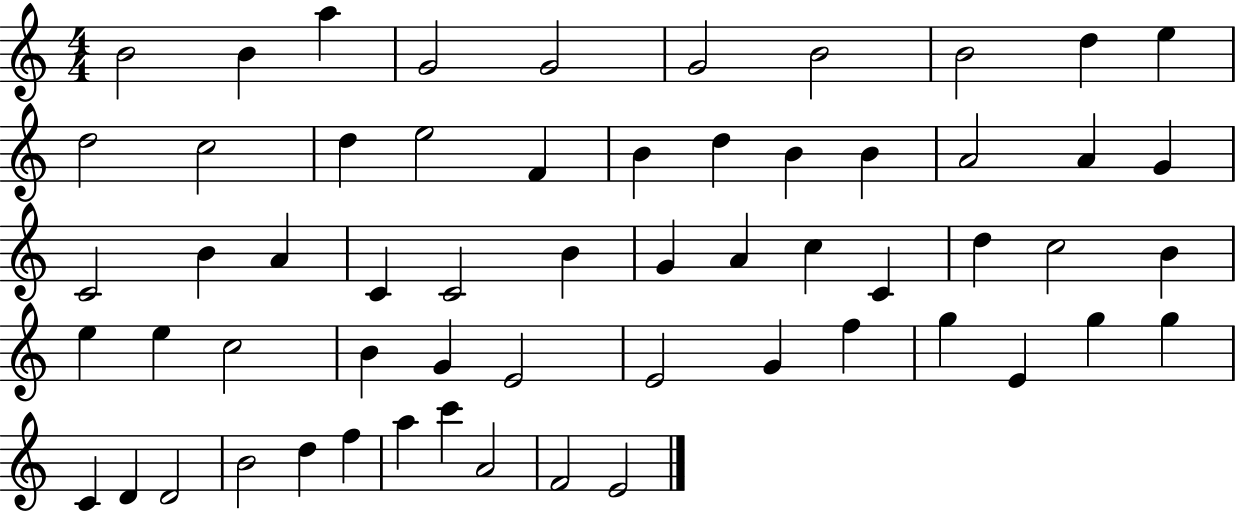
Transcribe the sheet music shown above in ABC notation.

X:1
T:
M:4/4
L:1/8
K:C
B4 B2 a2 | G4 G4 | G4 B4 | B4 d2 e2 |
d4 c4 | d2 e4 F2 | B2 d2 B2 B2 | A4 A2 G2 |
C4 B2 A2 | C2 C4 B2 | G2 A2 c2 C2 | d2 c4 B2 |
e2 e2 c4 | B2 G2 E4 | E4 G2 f2 | g2 E2 g2 g2 |
C2 D2 D4 | B4 d2 f2 | a2 c'2 A4 | F4 E4 |]